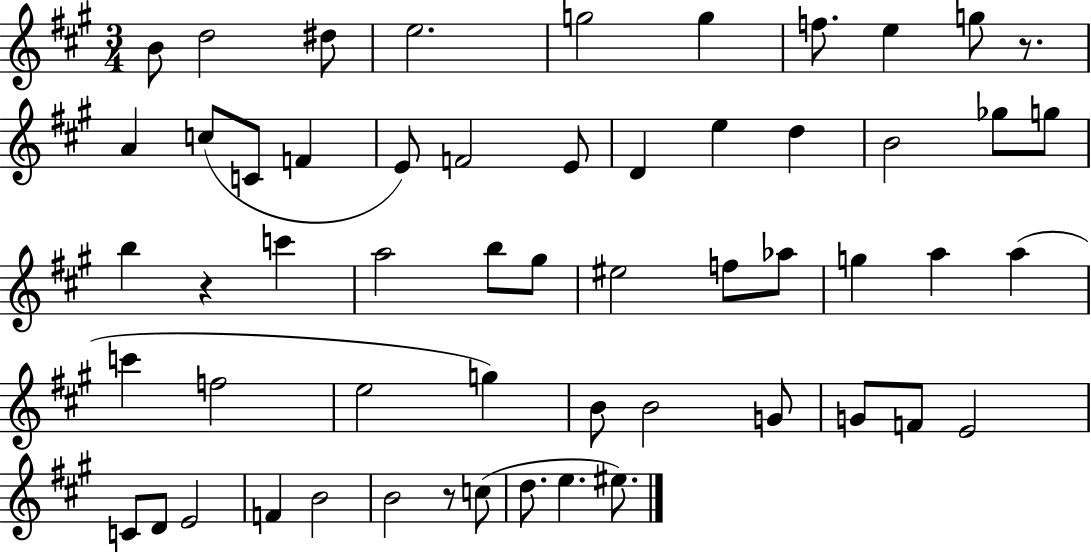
{
  \clef treble
  \numericTimeSignature
  \time 3/4
  \key a \major
  b'8 d''2 dis''8 | e''2. | g''2 g''4 | f''8. e''4 g''8 r8. | \break a'4 c''8( c'8 f'4 | e'8) f'2 e'8 | d'4 e''4 d''4 | b'2 ges''8 g''8 | \break b''4 r4 c'''4 | a''2 b''8 gis''8 | eis''2 f''8 aes''8 | g''4 a''4 a''4( | \break c'''4 f''2 | e''2 g''4) | b'8 b'2 g'8 | g'8 f'8 e'2 | \break c'8 d'8 e'2 | f'4 b'2 | b'2 r8 c''8( | d''8. e''4. eis''8.) | \break \bar "|."
}